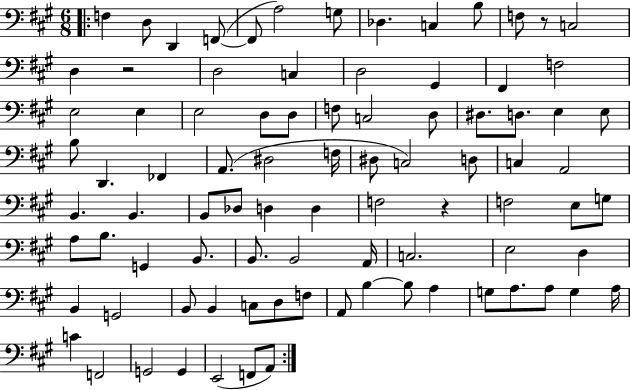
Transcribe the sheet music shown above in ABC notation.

X:1
T:
M:6/8
L:1/8
K:A clef=bass
|: =F,2 D, D,,2 (=F,,- | =F,, A,4) =G, | _D,3 =C,2 B, | =F, z =C,4 |
D,2 z4 | D,4 =C,2 | D,4 G,,2 | F,,2 =F,4 |
E,4 E,2 | E,4 D, D, | =F, =C,4 D, | ^D,3/2 =D,3/2 E,2 E, |
B, D,,3 _F,,2 | (A,,3/2 ^D,4 =F,/2 | ^D, =C,4) =D, | =C,2 A,,4 |
B,,3 B,,3 | B,, _D, =D,2 =D,2 | =F,4 z2 | =F,4 E, =G, |
A, B,3/2 =G,,2 B,,3/2 | B,,3/2 B,,4 A,,/2 | =C,6 | E,4 D,2 |
B,,2 =G,,4 | B,, B,,2 =C, D, =F, | A,, B,2- B, A,2 | =G, A,3/2 A, =G,2 A,/2 |
=C2 =F,,4 | =G,,4 =G,,2 | (E,,4 =F,, A,,) :|